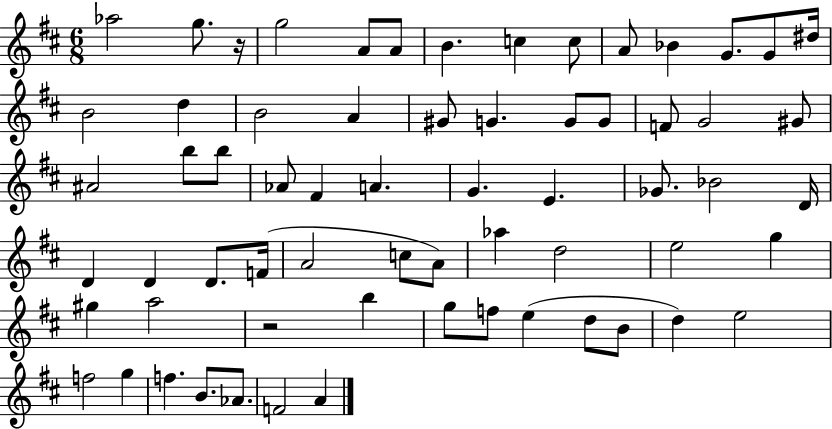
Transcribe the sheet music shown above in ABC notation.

X:1
T:
M:6/8
L:1/8
K:D
_a4 g3/2 z/2 | g4 A A | B3 =c2 =c | A _B2 G3/2 G ^d/2 |
B4 d2 | B4 A2 | ^G =G3 =G =G | =F G4 ^G |
^A4 b b | _A F2 =A3 | G3 E3 | _G3/2 _B4 D/2 |
D2 D2 D3/2 (=F/2 | A4 =c A) | _a2 d4 | e4 g2 |
^g2 a4 | z4 b2 | g =f (e2 d B | d2) e4 |
=f4 g2 | =f3 B3/2 _A3/2 | =F4 A2 |]